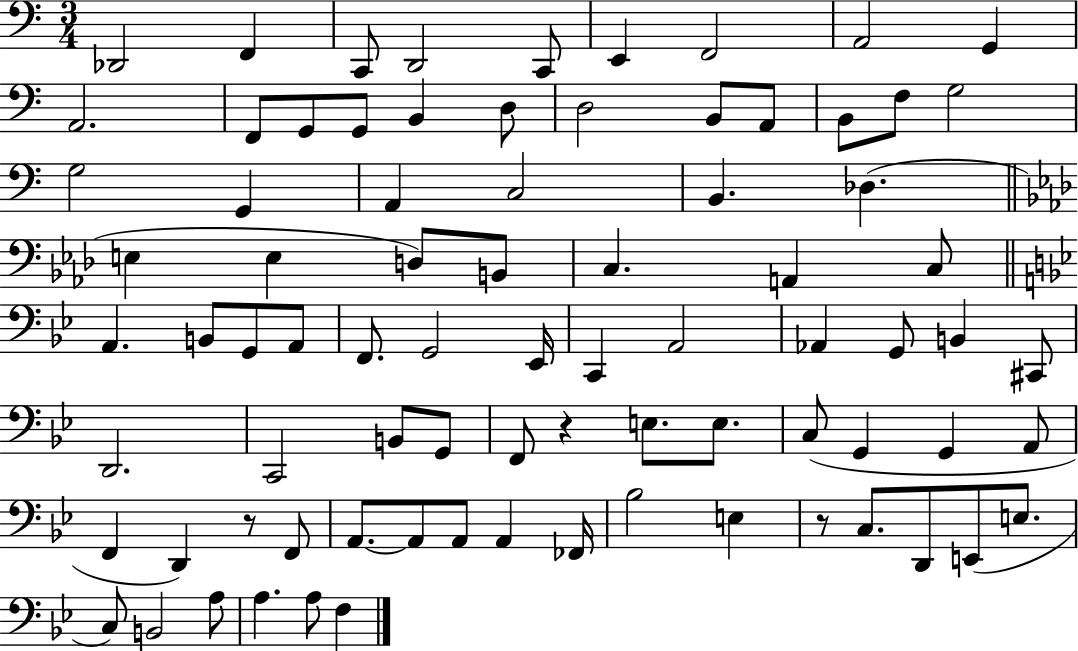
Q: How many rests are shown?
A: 3